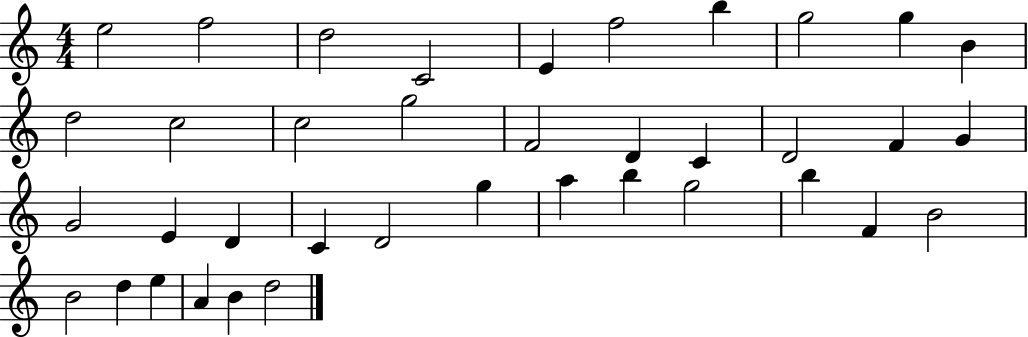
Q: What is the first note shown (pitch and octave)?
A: E5